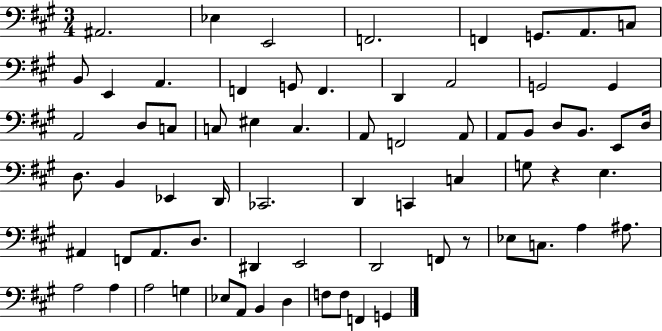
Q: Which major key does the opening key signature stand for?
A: A major